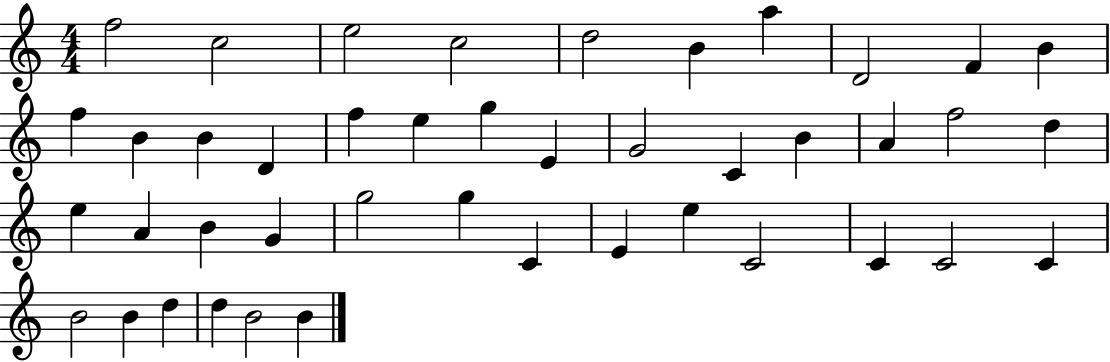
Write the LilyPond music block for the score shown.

{
  \clef treble
  \numericTimeSignature
  \time 4/4
  \key c \major
  f''2 c''2 | e''2 c''2 | d''2 b'4 a''4 | d'2 f'4 b'4 | \break f''4 b'4 b'4 d'4 | f''4 e''4 g''4 e'4 | g'2 c'4 b'4 | a'4 f''2 d''4 | \break e''4 a'4 b'4 g'4 | g''2 g''4 c'4 | e'4 e''4 c'2 | c'4 c'2 c'4 | \break b'2 b'4 d''4 | d''4 b'2 b'4 | \bar "|."
}